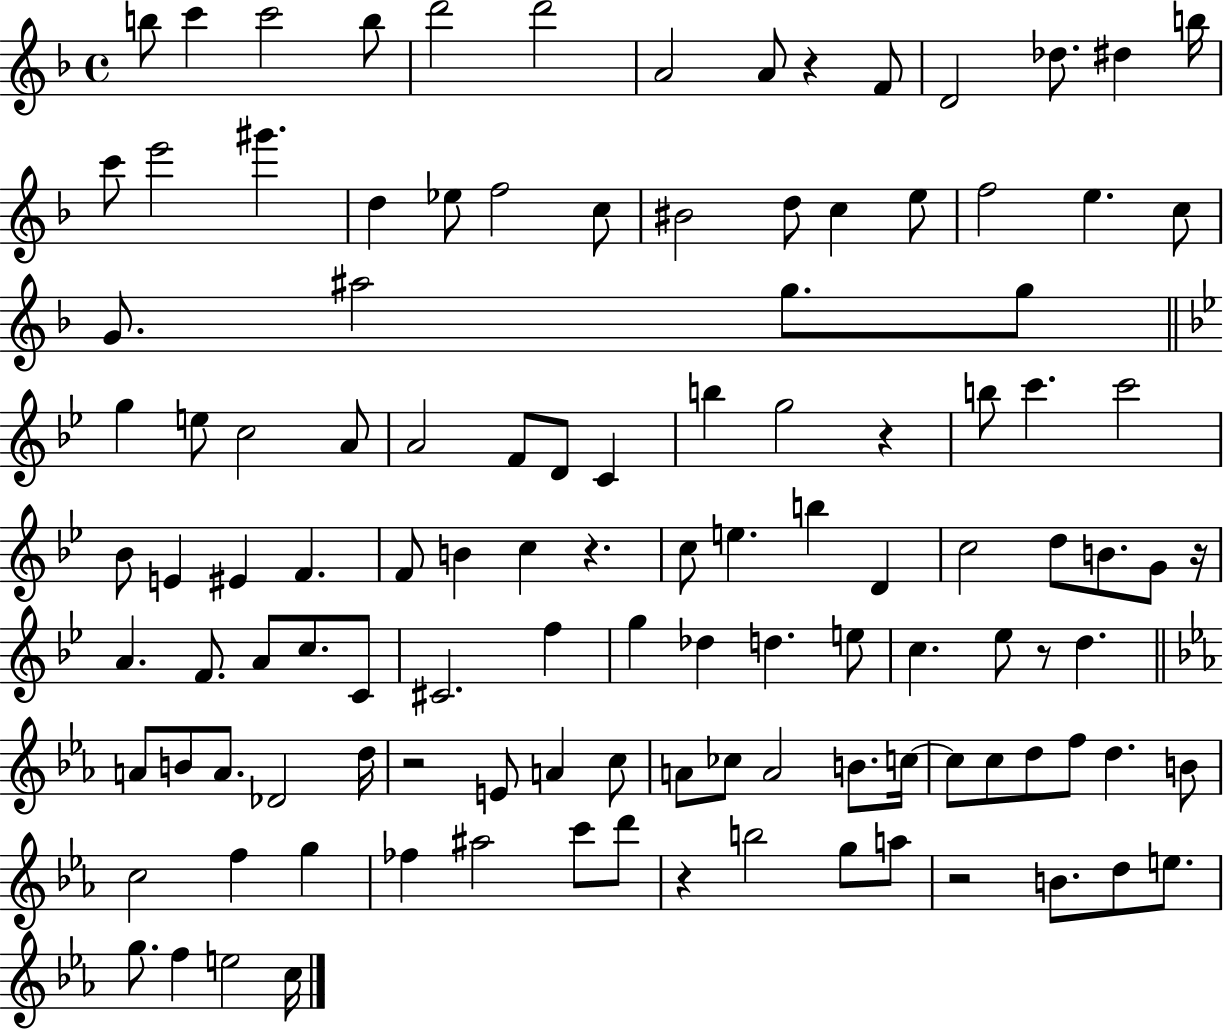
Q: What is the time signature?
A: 4/4